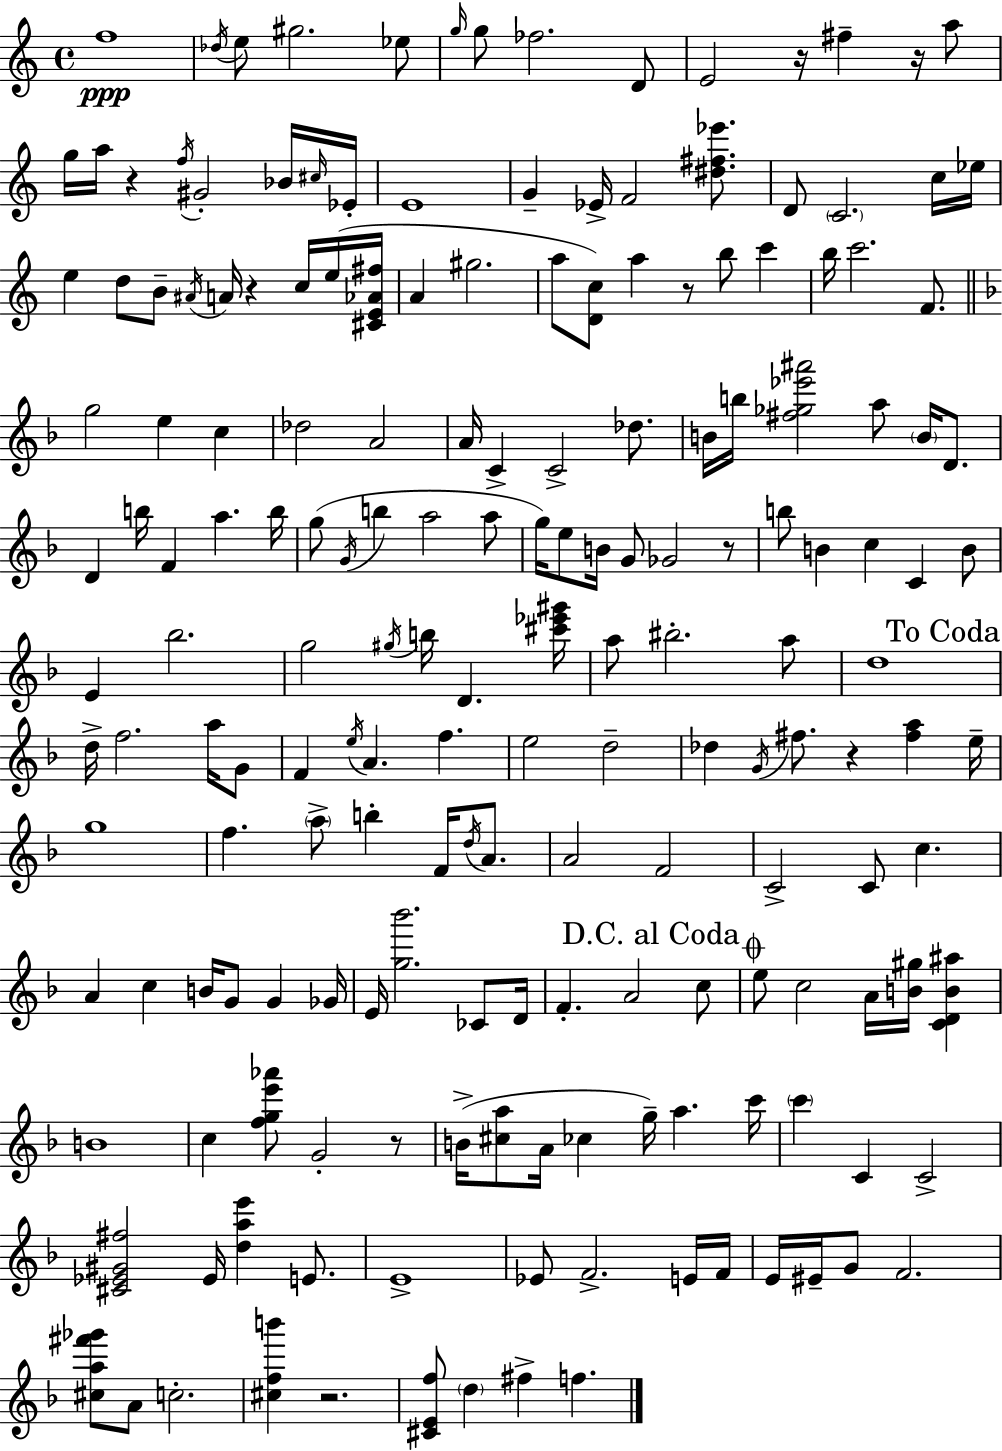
{
  \clef treble
  \time 4/4
  \defaultTimeSignature
  \key a \minor
  f''1\ppp | \acciaccatura { des''16 } e''8 gis''2. ees''8 | \grace { g''16 } g''8 fes''2. d'8 | e'2 r16 fis''4-- r16 a''8 | \break g''16 a''16 r4 \acciaccatura { f''16 } gis'2-. bes'16 \grace { cis''16 } ees'16-. | e'1 | g'4-- ees'16-> f'2 <dis'' fis'' ees'''>8. | d'8 \parenthesize c'2. c''16 ees''16 | \break e''4 d''8 b'8-- \acciaccatura { ais'16 } a'16 r4 c''16 e''16( <cis' e' aes' fis''>16 | a'4 gis''2. | a''8 <d' c''>8) a''4 r8 b''8 c'''4 | b''16 c'''2. f'8. | \break \bar "||" \break \key f \major g''2 e''4 c''4 | des''2 a'2 | a'16 c'4-> c'2-> des''8. | b'16 b''16 <fis'' ges'' ees''' ais'''>2 a''8 \parenthesize b'16 d'8. | \break d'4 b''16 f'4 a''4. b''16 | g''8( \acciaccatura { g'16 } b''4 a''2 a''8 | g''16) e''8 b'16 g'8 ges'2 r8 | b''8 b'4 c''4 c'4 b'8 | \break e'4 bes''2. | g''2 \acciaccatura { gis''16 } b''16 d'4. <cis''' ees''' gis'''>16 | a''8 bis''2.-. a''8 | d''1 | \break \once \override Score.RehearsalMark.break-visibility = #begin-of-line-invisible \once \override Score.RehearsalMark.self-alignment-X = #RIGHT \mark "To Coda" d''16-> f''2. a''16 g'8 | f'4 \acciaccatura { e''16 } a'4. f''4. | e''2 d''2-- | des''4 \acciaccatura { g'16 } fis''8. r4 <fis'' a''>4 e''16-- | \break g''1 | f''4. \parenthesize a''8-> b''4-. f'16 \acciaccatura { d''16 } a'8. | a'2 f'2 | c'2-> c'8 c''4. | \break a'4 c''4 b'16 g'8 g'4 ges'16 | e'16 <g'' bes'''>2. ces'8 d'16 | f'4.-. a'2 c''8 | \once \override Score.RehearsalMark.break-visibility = #begin-of-line-invisible \once \override Score.RehearsalMark.self-alignment-X = #RIGHT \mark "D.C. al Coda" <>^\markup { \musicglyph "scripts.coda" } e''8 c''2 a'16 <b' gis''>16 <c' d' b' ais''>4 | \break b'1 | c''4 <f'' g'' e''' aes'''>8 g'2-. r8 | b'16->( <cis'' a''>8 a'16 ces''4 g''16--) a''4. c'''16 | \parenthesize c'''4 c'4 c'2-> | \break <cis' ees' gis' fis''>2 ees'16 <d'' a'' e'''>4 e'8. | e'1-> | ees'8 f'2.-> e'16 f'16 | e'16 eis'16-- g'8 f'2. | \break <cis'' a'' fis''' ges'''>8 a'8 c''2.-. | <cis'' f'' b'''>4 r2. | <cis' e' f''>8 \parenthesize d''4 fis''4-> f''4. | \bar "|."
}